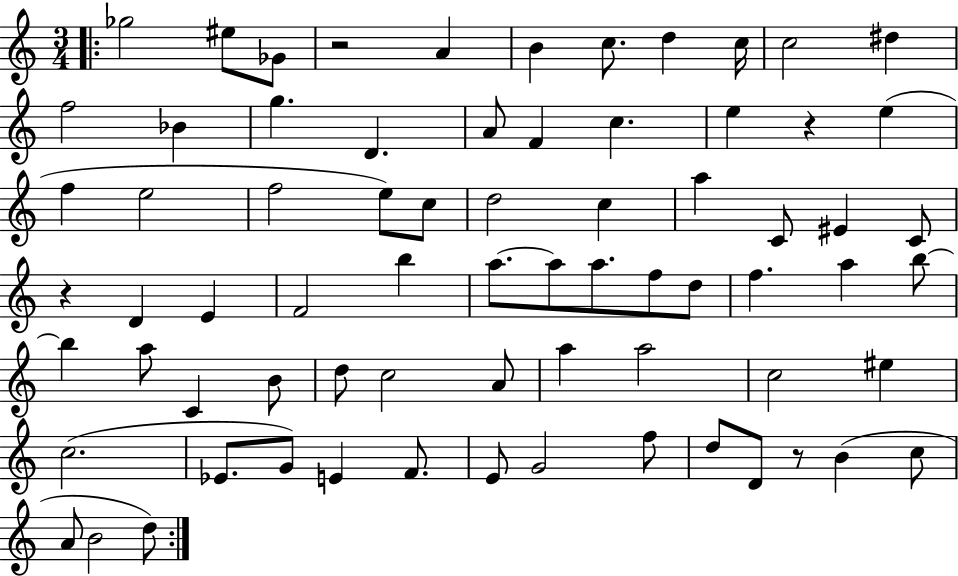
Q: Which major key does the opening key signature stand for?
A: C major